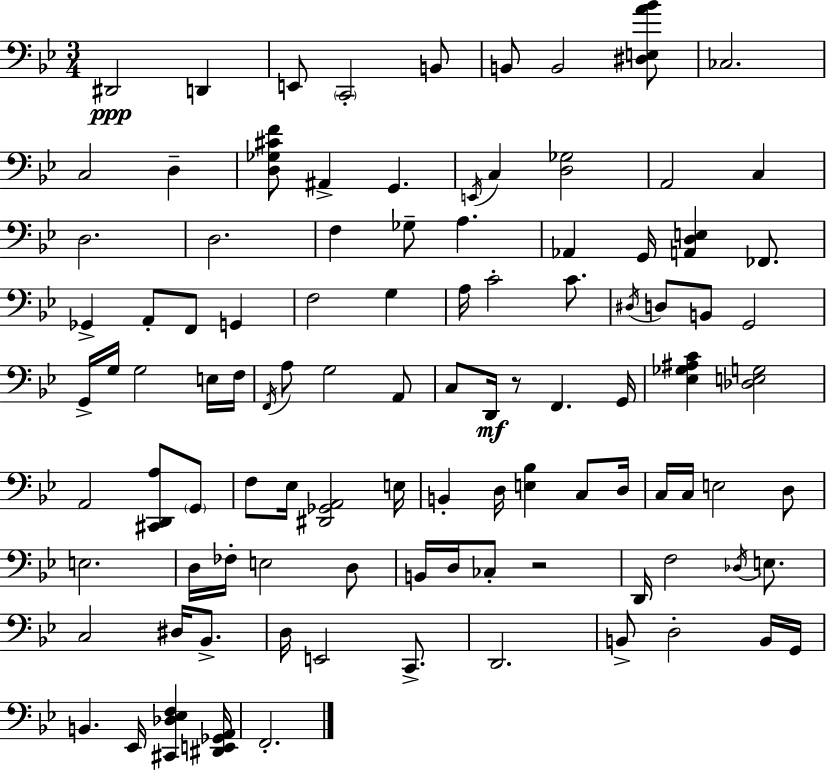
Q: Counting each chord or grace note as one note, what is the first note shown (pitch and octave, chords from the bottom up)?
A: D#2